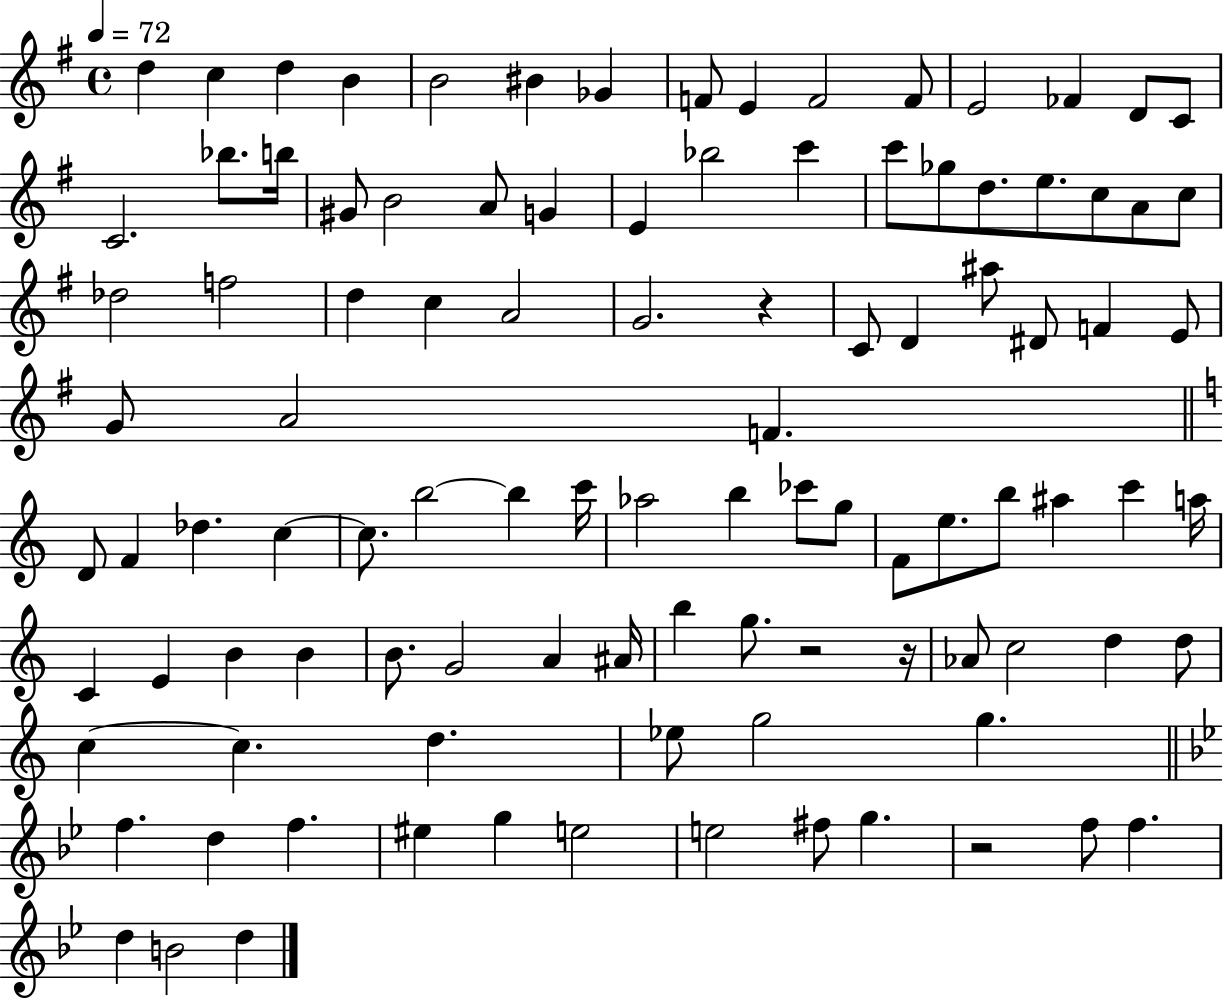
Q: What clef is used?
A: treble